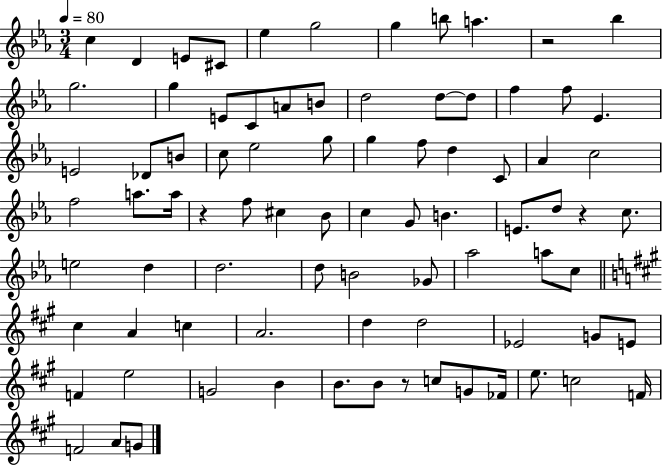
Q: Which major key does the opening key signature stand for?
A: Eb major